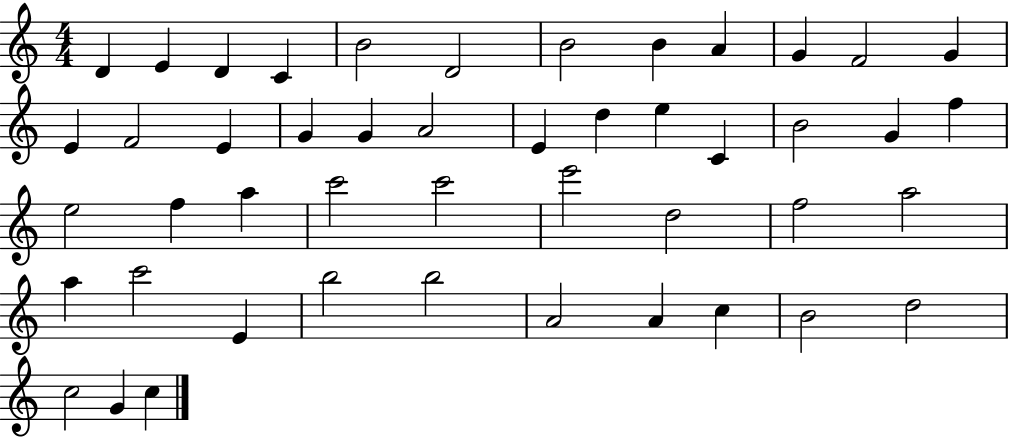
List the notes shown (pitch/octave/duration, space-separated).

D4/q E4/q D4/q C4/q B4/h D4/h B4/h B4/q A4/q G4/q F4/h G4/q E4/q F4/h E4/q G4/q G4/q A4/h E4/q D5/q E5/q C4/q B4/h G4/q F5/q E5/h F5/q A5/q C6/h C6/h E6/h D5/h F5/h A5/h A5/q C6/h E4/q B5/h B5/h A4/h A4/q C5/q B4/h D5/h C5/h G4/q C5/q